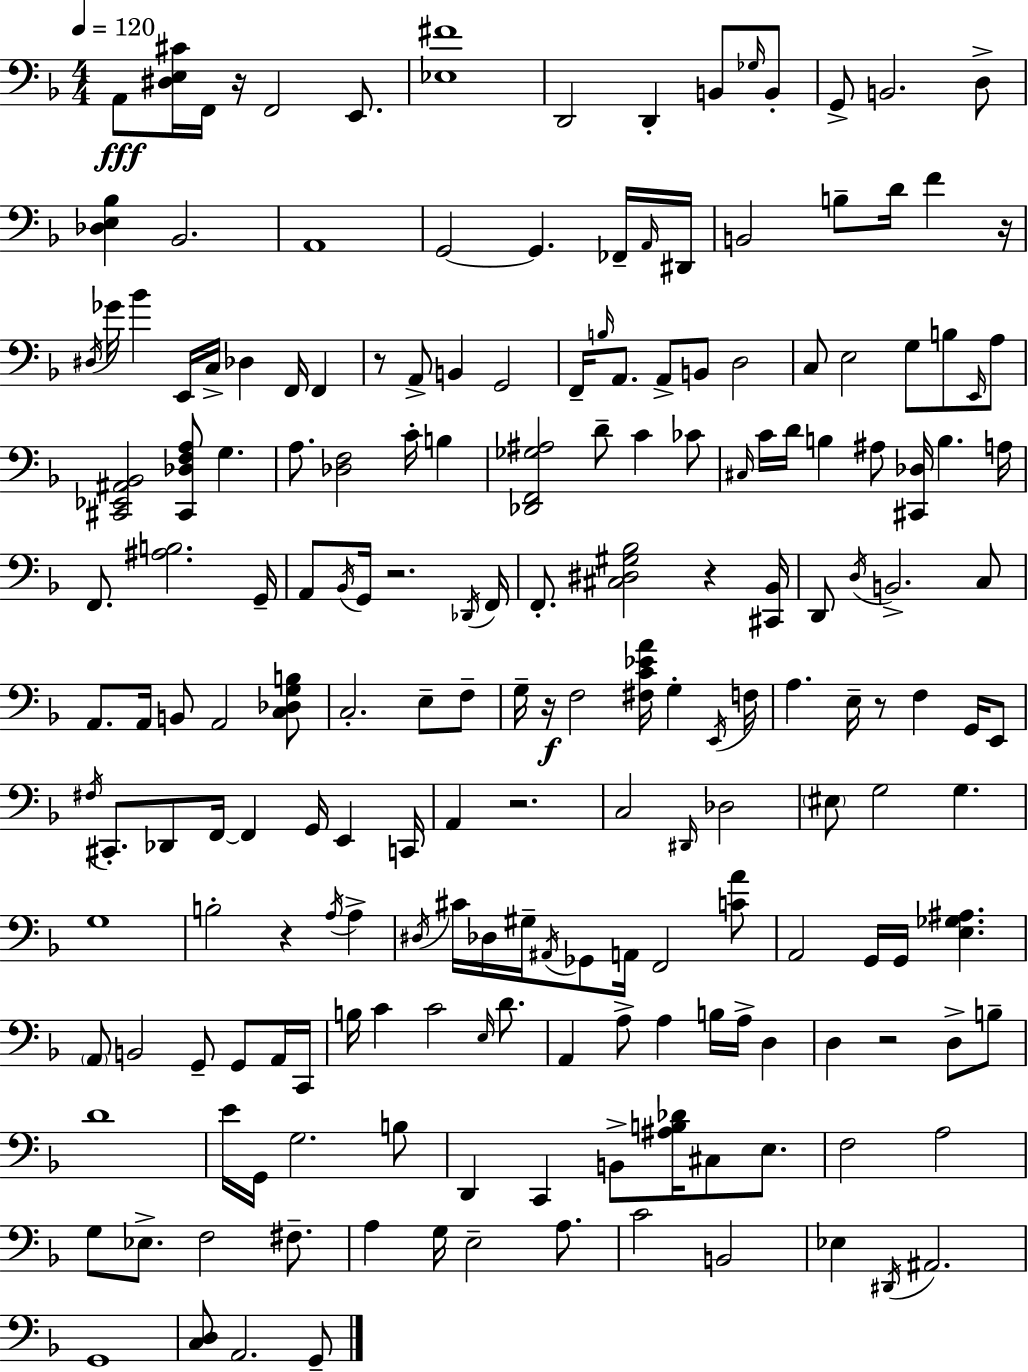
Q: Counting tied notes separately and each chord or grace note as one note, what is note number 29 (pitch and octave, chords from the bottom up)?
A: Bb4